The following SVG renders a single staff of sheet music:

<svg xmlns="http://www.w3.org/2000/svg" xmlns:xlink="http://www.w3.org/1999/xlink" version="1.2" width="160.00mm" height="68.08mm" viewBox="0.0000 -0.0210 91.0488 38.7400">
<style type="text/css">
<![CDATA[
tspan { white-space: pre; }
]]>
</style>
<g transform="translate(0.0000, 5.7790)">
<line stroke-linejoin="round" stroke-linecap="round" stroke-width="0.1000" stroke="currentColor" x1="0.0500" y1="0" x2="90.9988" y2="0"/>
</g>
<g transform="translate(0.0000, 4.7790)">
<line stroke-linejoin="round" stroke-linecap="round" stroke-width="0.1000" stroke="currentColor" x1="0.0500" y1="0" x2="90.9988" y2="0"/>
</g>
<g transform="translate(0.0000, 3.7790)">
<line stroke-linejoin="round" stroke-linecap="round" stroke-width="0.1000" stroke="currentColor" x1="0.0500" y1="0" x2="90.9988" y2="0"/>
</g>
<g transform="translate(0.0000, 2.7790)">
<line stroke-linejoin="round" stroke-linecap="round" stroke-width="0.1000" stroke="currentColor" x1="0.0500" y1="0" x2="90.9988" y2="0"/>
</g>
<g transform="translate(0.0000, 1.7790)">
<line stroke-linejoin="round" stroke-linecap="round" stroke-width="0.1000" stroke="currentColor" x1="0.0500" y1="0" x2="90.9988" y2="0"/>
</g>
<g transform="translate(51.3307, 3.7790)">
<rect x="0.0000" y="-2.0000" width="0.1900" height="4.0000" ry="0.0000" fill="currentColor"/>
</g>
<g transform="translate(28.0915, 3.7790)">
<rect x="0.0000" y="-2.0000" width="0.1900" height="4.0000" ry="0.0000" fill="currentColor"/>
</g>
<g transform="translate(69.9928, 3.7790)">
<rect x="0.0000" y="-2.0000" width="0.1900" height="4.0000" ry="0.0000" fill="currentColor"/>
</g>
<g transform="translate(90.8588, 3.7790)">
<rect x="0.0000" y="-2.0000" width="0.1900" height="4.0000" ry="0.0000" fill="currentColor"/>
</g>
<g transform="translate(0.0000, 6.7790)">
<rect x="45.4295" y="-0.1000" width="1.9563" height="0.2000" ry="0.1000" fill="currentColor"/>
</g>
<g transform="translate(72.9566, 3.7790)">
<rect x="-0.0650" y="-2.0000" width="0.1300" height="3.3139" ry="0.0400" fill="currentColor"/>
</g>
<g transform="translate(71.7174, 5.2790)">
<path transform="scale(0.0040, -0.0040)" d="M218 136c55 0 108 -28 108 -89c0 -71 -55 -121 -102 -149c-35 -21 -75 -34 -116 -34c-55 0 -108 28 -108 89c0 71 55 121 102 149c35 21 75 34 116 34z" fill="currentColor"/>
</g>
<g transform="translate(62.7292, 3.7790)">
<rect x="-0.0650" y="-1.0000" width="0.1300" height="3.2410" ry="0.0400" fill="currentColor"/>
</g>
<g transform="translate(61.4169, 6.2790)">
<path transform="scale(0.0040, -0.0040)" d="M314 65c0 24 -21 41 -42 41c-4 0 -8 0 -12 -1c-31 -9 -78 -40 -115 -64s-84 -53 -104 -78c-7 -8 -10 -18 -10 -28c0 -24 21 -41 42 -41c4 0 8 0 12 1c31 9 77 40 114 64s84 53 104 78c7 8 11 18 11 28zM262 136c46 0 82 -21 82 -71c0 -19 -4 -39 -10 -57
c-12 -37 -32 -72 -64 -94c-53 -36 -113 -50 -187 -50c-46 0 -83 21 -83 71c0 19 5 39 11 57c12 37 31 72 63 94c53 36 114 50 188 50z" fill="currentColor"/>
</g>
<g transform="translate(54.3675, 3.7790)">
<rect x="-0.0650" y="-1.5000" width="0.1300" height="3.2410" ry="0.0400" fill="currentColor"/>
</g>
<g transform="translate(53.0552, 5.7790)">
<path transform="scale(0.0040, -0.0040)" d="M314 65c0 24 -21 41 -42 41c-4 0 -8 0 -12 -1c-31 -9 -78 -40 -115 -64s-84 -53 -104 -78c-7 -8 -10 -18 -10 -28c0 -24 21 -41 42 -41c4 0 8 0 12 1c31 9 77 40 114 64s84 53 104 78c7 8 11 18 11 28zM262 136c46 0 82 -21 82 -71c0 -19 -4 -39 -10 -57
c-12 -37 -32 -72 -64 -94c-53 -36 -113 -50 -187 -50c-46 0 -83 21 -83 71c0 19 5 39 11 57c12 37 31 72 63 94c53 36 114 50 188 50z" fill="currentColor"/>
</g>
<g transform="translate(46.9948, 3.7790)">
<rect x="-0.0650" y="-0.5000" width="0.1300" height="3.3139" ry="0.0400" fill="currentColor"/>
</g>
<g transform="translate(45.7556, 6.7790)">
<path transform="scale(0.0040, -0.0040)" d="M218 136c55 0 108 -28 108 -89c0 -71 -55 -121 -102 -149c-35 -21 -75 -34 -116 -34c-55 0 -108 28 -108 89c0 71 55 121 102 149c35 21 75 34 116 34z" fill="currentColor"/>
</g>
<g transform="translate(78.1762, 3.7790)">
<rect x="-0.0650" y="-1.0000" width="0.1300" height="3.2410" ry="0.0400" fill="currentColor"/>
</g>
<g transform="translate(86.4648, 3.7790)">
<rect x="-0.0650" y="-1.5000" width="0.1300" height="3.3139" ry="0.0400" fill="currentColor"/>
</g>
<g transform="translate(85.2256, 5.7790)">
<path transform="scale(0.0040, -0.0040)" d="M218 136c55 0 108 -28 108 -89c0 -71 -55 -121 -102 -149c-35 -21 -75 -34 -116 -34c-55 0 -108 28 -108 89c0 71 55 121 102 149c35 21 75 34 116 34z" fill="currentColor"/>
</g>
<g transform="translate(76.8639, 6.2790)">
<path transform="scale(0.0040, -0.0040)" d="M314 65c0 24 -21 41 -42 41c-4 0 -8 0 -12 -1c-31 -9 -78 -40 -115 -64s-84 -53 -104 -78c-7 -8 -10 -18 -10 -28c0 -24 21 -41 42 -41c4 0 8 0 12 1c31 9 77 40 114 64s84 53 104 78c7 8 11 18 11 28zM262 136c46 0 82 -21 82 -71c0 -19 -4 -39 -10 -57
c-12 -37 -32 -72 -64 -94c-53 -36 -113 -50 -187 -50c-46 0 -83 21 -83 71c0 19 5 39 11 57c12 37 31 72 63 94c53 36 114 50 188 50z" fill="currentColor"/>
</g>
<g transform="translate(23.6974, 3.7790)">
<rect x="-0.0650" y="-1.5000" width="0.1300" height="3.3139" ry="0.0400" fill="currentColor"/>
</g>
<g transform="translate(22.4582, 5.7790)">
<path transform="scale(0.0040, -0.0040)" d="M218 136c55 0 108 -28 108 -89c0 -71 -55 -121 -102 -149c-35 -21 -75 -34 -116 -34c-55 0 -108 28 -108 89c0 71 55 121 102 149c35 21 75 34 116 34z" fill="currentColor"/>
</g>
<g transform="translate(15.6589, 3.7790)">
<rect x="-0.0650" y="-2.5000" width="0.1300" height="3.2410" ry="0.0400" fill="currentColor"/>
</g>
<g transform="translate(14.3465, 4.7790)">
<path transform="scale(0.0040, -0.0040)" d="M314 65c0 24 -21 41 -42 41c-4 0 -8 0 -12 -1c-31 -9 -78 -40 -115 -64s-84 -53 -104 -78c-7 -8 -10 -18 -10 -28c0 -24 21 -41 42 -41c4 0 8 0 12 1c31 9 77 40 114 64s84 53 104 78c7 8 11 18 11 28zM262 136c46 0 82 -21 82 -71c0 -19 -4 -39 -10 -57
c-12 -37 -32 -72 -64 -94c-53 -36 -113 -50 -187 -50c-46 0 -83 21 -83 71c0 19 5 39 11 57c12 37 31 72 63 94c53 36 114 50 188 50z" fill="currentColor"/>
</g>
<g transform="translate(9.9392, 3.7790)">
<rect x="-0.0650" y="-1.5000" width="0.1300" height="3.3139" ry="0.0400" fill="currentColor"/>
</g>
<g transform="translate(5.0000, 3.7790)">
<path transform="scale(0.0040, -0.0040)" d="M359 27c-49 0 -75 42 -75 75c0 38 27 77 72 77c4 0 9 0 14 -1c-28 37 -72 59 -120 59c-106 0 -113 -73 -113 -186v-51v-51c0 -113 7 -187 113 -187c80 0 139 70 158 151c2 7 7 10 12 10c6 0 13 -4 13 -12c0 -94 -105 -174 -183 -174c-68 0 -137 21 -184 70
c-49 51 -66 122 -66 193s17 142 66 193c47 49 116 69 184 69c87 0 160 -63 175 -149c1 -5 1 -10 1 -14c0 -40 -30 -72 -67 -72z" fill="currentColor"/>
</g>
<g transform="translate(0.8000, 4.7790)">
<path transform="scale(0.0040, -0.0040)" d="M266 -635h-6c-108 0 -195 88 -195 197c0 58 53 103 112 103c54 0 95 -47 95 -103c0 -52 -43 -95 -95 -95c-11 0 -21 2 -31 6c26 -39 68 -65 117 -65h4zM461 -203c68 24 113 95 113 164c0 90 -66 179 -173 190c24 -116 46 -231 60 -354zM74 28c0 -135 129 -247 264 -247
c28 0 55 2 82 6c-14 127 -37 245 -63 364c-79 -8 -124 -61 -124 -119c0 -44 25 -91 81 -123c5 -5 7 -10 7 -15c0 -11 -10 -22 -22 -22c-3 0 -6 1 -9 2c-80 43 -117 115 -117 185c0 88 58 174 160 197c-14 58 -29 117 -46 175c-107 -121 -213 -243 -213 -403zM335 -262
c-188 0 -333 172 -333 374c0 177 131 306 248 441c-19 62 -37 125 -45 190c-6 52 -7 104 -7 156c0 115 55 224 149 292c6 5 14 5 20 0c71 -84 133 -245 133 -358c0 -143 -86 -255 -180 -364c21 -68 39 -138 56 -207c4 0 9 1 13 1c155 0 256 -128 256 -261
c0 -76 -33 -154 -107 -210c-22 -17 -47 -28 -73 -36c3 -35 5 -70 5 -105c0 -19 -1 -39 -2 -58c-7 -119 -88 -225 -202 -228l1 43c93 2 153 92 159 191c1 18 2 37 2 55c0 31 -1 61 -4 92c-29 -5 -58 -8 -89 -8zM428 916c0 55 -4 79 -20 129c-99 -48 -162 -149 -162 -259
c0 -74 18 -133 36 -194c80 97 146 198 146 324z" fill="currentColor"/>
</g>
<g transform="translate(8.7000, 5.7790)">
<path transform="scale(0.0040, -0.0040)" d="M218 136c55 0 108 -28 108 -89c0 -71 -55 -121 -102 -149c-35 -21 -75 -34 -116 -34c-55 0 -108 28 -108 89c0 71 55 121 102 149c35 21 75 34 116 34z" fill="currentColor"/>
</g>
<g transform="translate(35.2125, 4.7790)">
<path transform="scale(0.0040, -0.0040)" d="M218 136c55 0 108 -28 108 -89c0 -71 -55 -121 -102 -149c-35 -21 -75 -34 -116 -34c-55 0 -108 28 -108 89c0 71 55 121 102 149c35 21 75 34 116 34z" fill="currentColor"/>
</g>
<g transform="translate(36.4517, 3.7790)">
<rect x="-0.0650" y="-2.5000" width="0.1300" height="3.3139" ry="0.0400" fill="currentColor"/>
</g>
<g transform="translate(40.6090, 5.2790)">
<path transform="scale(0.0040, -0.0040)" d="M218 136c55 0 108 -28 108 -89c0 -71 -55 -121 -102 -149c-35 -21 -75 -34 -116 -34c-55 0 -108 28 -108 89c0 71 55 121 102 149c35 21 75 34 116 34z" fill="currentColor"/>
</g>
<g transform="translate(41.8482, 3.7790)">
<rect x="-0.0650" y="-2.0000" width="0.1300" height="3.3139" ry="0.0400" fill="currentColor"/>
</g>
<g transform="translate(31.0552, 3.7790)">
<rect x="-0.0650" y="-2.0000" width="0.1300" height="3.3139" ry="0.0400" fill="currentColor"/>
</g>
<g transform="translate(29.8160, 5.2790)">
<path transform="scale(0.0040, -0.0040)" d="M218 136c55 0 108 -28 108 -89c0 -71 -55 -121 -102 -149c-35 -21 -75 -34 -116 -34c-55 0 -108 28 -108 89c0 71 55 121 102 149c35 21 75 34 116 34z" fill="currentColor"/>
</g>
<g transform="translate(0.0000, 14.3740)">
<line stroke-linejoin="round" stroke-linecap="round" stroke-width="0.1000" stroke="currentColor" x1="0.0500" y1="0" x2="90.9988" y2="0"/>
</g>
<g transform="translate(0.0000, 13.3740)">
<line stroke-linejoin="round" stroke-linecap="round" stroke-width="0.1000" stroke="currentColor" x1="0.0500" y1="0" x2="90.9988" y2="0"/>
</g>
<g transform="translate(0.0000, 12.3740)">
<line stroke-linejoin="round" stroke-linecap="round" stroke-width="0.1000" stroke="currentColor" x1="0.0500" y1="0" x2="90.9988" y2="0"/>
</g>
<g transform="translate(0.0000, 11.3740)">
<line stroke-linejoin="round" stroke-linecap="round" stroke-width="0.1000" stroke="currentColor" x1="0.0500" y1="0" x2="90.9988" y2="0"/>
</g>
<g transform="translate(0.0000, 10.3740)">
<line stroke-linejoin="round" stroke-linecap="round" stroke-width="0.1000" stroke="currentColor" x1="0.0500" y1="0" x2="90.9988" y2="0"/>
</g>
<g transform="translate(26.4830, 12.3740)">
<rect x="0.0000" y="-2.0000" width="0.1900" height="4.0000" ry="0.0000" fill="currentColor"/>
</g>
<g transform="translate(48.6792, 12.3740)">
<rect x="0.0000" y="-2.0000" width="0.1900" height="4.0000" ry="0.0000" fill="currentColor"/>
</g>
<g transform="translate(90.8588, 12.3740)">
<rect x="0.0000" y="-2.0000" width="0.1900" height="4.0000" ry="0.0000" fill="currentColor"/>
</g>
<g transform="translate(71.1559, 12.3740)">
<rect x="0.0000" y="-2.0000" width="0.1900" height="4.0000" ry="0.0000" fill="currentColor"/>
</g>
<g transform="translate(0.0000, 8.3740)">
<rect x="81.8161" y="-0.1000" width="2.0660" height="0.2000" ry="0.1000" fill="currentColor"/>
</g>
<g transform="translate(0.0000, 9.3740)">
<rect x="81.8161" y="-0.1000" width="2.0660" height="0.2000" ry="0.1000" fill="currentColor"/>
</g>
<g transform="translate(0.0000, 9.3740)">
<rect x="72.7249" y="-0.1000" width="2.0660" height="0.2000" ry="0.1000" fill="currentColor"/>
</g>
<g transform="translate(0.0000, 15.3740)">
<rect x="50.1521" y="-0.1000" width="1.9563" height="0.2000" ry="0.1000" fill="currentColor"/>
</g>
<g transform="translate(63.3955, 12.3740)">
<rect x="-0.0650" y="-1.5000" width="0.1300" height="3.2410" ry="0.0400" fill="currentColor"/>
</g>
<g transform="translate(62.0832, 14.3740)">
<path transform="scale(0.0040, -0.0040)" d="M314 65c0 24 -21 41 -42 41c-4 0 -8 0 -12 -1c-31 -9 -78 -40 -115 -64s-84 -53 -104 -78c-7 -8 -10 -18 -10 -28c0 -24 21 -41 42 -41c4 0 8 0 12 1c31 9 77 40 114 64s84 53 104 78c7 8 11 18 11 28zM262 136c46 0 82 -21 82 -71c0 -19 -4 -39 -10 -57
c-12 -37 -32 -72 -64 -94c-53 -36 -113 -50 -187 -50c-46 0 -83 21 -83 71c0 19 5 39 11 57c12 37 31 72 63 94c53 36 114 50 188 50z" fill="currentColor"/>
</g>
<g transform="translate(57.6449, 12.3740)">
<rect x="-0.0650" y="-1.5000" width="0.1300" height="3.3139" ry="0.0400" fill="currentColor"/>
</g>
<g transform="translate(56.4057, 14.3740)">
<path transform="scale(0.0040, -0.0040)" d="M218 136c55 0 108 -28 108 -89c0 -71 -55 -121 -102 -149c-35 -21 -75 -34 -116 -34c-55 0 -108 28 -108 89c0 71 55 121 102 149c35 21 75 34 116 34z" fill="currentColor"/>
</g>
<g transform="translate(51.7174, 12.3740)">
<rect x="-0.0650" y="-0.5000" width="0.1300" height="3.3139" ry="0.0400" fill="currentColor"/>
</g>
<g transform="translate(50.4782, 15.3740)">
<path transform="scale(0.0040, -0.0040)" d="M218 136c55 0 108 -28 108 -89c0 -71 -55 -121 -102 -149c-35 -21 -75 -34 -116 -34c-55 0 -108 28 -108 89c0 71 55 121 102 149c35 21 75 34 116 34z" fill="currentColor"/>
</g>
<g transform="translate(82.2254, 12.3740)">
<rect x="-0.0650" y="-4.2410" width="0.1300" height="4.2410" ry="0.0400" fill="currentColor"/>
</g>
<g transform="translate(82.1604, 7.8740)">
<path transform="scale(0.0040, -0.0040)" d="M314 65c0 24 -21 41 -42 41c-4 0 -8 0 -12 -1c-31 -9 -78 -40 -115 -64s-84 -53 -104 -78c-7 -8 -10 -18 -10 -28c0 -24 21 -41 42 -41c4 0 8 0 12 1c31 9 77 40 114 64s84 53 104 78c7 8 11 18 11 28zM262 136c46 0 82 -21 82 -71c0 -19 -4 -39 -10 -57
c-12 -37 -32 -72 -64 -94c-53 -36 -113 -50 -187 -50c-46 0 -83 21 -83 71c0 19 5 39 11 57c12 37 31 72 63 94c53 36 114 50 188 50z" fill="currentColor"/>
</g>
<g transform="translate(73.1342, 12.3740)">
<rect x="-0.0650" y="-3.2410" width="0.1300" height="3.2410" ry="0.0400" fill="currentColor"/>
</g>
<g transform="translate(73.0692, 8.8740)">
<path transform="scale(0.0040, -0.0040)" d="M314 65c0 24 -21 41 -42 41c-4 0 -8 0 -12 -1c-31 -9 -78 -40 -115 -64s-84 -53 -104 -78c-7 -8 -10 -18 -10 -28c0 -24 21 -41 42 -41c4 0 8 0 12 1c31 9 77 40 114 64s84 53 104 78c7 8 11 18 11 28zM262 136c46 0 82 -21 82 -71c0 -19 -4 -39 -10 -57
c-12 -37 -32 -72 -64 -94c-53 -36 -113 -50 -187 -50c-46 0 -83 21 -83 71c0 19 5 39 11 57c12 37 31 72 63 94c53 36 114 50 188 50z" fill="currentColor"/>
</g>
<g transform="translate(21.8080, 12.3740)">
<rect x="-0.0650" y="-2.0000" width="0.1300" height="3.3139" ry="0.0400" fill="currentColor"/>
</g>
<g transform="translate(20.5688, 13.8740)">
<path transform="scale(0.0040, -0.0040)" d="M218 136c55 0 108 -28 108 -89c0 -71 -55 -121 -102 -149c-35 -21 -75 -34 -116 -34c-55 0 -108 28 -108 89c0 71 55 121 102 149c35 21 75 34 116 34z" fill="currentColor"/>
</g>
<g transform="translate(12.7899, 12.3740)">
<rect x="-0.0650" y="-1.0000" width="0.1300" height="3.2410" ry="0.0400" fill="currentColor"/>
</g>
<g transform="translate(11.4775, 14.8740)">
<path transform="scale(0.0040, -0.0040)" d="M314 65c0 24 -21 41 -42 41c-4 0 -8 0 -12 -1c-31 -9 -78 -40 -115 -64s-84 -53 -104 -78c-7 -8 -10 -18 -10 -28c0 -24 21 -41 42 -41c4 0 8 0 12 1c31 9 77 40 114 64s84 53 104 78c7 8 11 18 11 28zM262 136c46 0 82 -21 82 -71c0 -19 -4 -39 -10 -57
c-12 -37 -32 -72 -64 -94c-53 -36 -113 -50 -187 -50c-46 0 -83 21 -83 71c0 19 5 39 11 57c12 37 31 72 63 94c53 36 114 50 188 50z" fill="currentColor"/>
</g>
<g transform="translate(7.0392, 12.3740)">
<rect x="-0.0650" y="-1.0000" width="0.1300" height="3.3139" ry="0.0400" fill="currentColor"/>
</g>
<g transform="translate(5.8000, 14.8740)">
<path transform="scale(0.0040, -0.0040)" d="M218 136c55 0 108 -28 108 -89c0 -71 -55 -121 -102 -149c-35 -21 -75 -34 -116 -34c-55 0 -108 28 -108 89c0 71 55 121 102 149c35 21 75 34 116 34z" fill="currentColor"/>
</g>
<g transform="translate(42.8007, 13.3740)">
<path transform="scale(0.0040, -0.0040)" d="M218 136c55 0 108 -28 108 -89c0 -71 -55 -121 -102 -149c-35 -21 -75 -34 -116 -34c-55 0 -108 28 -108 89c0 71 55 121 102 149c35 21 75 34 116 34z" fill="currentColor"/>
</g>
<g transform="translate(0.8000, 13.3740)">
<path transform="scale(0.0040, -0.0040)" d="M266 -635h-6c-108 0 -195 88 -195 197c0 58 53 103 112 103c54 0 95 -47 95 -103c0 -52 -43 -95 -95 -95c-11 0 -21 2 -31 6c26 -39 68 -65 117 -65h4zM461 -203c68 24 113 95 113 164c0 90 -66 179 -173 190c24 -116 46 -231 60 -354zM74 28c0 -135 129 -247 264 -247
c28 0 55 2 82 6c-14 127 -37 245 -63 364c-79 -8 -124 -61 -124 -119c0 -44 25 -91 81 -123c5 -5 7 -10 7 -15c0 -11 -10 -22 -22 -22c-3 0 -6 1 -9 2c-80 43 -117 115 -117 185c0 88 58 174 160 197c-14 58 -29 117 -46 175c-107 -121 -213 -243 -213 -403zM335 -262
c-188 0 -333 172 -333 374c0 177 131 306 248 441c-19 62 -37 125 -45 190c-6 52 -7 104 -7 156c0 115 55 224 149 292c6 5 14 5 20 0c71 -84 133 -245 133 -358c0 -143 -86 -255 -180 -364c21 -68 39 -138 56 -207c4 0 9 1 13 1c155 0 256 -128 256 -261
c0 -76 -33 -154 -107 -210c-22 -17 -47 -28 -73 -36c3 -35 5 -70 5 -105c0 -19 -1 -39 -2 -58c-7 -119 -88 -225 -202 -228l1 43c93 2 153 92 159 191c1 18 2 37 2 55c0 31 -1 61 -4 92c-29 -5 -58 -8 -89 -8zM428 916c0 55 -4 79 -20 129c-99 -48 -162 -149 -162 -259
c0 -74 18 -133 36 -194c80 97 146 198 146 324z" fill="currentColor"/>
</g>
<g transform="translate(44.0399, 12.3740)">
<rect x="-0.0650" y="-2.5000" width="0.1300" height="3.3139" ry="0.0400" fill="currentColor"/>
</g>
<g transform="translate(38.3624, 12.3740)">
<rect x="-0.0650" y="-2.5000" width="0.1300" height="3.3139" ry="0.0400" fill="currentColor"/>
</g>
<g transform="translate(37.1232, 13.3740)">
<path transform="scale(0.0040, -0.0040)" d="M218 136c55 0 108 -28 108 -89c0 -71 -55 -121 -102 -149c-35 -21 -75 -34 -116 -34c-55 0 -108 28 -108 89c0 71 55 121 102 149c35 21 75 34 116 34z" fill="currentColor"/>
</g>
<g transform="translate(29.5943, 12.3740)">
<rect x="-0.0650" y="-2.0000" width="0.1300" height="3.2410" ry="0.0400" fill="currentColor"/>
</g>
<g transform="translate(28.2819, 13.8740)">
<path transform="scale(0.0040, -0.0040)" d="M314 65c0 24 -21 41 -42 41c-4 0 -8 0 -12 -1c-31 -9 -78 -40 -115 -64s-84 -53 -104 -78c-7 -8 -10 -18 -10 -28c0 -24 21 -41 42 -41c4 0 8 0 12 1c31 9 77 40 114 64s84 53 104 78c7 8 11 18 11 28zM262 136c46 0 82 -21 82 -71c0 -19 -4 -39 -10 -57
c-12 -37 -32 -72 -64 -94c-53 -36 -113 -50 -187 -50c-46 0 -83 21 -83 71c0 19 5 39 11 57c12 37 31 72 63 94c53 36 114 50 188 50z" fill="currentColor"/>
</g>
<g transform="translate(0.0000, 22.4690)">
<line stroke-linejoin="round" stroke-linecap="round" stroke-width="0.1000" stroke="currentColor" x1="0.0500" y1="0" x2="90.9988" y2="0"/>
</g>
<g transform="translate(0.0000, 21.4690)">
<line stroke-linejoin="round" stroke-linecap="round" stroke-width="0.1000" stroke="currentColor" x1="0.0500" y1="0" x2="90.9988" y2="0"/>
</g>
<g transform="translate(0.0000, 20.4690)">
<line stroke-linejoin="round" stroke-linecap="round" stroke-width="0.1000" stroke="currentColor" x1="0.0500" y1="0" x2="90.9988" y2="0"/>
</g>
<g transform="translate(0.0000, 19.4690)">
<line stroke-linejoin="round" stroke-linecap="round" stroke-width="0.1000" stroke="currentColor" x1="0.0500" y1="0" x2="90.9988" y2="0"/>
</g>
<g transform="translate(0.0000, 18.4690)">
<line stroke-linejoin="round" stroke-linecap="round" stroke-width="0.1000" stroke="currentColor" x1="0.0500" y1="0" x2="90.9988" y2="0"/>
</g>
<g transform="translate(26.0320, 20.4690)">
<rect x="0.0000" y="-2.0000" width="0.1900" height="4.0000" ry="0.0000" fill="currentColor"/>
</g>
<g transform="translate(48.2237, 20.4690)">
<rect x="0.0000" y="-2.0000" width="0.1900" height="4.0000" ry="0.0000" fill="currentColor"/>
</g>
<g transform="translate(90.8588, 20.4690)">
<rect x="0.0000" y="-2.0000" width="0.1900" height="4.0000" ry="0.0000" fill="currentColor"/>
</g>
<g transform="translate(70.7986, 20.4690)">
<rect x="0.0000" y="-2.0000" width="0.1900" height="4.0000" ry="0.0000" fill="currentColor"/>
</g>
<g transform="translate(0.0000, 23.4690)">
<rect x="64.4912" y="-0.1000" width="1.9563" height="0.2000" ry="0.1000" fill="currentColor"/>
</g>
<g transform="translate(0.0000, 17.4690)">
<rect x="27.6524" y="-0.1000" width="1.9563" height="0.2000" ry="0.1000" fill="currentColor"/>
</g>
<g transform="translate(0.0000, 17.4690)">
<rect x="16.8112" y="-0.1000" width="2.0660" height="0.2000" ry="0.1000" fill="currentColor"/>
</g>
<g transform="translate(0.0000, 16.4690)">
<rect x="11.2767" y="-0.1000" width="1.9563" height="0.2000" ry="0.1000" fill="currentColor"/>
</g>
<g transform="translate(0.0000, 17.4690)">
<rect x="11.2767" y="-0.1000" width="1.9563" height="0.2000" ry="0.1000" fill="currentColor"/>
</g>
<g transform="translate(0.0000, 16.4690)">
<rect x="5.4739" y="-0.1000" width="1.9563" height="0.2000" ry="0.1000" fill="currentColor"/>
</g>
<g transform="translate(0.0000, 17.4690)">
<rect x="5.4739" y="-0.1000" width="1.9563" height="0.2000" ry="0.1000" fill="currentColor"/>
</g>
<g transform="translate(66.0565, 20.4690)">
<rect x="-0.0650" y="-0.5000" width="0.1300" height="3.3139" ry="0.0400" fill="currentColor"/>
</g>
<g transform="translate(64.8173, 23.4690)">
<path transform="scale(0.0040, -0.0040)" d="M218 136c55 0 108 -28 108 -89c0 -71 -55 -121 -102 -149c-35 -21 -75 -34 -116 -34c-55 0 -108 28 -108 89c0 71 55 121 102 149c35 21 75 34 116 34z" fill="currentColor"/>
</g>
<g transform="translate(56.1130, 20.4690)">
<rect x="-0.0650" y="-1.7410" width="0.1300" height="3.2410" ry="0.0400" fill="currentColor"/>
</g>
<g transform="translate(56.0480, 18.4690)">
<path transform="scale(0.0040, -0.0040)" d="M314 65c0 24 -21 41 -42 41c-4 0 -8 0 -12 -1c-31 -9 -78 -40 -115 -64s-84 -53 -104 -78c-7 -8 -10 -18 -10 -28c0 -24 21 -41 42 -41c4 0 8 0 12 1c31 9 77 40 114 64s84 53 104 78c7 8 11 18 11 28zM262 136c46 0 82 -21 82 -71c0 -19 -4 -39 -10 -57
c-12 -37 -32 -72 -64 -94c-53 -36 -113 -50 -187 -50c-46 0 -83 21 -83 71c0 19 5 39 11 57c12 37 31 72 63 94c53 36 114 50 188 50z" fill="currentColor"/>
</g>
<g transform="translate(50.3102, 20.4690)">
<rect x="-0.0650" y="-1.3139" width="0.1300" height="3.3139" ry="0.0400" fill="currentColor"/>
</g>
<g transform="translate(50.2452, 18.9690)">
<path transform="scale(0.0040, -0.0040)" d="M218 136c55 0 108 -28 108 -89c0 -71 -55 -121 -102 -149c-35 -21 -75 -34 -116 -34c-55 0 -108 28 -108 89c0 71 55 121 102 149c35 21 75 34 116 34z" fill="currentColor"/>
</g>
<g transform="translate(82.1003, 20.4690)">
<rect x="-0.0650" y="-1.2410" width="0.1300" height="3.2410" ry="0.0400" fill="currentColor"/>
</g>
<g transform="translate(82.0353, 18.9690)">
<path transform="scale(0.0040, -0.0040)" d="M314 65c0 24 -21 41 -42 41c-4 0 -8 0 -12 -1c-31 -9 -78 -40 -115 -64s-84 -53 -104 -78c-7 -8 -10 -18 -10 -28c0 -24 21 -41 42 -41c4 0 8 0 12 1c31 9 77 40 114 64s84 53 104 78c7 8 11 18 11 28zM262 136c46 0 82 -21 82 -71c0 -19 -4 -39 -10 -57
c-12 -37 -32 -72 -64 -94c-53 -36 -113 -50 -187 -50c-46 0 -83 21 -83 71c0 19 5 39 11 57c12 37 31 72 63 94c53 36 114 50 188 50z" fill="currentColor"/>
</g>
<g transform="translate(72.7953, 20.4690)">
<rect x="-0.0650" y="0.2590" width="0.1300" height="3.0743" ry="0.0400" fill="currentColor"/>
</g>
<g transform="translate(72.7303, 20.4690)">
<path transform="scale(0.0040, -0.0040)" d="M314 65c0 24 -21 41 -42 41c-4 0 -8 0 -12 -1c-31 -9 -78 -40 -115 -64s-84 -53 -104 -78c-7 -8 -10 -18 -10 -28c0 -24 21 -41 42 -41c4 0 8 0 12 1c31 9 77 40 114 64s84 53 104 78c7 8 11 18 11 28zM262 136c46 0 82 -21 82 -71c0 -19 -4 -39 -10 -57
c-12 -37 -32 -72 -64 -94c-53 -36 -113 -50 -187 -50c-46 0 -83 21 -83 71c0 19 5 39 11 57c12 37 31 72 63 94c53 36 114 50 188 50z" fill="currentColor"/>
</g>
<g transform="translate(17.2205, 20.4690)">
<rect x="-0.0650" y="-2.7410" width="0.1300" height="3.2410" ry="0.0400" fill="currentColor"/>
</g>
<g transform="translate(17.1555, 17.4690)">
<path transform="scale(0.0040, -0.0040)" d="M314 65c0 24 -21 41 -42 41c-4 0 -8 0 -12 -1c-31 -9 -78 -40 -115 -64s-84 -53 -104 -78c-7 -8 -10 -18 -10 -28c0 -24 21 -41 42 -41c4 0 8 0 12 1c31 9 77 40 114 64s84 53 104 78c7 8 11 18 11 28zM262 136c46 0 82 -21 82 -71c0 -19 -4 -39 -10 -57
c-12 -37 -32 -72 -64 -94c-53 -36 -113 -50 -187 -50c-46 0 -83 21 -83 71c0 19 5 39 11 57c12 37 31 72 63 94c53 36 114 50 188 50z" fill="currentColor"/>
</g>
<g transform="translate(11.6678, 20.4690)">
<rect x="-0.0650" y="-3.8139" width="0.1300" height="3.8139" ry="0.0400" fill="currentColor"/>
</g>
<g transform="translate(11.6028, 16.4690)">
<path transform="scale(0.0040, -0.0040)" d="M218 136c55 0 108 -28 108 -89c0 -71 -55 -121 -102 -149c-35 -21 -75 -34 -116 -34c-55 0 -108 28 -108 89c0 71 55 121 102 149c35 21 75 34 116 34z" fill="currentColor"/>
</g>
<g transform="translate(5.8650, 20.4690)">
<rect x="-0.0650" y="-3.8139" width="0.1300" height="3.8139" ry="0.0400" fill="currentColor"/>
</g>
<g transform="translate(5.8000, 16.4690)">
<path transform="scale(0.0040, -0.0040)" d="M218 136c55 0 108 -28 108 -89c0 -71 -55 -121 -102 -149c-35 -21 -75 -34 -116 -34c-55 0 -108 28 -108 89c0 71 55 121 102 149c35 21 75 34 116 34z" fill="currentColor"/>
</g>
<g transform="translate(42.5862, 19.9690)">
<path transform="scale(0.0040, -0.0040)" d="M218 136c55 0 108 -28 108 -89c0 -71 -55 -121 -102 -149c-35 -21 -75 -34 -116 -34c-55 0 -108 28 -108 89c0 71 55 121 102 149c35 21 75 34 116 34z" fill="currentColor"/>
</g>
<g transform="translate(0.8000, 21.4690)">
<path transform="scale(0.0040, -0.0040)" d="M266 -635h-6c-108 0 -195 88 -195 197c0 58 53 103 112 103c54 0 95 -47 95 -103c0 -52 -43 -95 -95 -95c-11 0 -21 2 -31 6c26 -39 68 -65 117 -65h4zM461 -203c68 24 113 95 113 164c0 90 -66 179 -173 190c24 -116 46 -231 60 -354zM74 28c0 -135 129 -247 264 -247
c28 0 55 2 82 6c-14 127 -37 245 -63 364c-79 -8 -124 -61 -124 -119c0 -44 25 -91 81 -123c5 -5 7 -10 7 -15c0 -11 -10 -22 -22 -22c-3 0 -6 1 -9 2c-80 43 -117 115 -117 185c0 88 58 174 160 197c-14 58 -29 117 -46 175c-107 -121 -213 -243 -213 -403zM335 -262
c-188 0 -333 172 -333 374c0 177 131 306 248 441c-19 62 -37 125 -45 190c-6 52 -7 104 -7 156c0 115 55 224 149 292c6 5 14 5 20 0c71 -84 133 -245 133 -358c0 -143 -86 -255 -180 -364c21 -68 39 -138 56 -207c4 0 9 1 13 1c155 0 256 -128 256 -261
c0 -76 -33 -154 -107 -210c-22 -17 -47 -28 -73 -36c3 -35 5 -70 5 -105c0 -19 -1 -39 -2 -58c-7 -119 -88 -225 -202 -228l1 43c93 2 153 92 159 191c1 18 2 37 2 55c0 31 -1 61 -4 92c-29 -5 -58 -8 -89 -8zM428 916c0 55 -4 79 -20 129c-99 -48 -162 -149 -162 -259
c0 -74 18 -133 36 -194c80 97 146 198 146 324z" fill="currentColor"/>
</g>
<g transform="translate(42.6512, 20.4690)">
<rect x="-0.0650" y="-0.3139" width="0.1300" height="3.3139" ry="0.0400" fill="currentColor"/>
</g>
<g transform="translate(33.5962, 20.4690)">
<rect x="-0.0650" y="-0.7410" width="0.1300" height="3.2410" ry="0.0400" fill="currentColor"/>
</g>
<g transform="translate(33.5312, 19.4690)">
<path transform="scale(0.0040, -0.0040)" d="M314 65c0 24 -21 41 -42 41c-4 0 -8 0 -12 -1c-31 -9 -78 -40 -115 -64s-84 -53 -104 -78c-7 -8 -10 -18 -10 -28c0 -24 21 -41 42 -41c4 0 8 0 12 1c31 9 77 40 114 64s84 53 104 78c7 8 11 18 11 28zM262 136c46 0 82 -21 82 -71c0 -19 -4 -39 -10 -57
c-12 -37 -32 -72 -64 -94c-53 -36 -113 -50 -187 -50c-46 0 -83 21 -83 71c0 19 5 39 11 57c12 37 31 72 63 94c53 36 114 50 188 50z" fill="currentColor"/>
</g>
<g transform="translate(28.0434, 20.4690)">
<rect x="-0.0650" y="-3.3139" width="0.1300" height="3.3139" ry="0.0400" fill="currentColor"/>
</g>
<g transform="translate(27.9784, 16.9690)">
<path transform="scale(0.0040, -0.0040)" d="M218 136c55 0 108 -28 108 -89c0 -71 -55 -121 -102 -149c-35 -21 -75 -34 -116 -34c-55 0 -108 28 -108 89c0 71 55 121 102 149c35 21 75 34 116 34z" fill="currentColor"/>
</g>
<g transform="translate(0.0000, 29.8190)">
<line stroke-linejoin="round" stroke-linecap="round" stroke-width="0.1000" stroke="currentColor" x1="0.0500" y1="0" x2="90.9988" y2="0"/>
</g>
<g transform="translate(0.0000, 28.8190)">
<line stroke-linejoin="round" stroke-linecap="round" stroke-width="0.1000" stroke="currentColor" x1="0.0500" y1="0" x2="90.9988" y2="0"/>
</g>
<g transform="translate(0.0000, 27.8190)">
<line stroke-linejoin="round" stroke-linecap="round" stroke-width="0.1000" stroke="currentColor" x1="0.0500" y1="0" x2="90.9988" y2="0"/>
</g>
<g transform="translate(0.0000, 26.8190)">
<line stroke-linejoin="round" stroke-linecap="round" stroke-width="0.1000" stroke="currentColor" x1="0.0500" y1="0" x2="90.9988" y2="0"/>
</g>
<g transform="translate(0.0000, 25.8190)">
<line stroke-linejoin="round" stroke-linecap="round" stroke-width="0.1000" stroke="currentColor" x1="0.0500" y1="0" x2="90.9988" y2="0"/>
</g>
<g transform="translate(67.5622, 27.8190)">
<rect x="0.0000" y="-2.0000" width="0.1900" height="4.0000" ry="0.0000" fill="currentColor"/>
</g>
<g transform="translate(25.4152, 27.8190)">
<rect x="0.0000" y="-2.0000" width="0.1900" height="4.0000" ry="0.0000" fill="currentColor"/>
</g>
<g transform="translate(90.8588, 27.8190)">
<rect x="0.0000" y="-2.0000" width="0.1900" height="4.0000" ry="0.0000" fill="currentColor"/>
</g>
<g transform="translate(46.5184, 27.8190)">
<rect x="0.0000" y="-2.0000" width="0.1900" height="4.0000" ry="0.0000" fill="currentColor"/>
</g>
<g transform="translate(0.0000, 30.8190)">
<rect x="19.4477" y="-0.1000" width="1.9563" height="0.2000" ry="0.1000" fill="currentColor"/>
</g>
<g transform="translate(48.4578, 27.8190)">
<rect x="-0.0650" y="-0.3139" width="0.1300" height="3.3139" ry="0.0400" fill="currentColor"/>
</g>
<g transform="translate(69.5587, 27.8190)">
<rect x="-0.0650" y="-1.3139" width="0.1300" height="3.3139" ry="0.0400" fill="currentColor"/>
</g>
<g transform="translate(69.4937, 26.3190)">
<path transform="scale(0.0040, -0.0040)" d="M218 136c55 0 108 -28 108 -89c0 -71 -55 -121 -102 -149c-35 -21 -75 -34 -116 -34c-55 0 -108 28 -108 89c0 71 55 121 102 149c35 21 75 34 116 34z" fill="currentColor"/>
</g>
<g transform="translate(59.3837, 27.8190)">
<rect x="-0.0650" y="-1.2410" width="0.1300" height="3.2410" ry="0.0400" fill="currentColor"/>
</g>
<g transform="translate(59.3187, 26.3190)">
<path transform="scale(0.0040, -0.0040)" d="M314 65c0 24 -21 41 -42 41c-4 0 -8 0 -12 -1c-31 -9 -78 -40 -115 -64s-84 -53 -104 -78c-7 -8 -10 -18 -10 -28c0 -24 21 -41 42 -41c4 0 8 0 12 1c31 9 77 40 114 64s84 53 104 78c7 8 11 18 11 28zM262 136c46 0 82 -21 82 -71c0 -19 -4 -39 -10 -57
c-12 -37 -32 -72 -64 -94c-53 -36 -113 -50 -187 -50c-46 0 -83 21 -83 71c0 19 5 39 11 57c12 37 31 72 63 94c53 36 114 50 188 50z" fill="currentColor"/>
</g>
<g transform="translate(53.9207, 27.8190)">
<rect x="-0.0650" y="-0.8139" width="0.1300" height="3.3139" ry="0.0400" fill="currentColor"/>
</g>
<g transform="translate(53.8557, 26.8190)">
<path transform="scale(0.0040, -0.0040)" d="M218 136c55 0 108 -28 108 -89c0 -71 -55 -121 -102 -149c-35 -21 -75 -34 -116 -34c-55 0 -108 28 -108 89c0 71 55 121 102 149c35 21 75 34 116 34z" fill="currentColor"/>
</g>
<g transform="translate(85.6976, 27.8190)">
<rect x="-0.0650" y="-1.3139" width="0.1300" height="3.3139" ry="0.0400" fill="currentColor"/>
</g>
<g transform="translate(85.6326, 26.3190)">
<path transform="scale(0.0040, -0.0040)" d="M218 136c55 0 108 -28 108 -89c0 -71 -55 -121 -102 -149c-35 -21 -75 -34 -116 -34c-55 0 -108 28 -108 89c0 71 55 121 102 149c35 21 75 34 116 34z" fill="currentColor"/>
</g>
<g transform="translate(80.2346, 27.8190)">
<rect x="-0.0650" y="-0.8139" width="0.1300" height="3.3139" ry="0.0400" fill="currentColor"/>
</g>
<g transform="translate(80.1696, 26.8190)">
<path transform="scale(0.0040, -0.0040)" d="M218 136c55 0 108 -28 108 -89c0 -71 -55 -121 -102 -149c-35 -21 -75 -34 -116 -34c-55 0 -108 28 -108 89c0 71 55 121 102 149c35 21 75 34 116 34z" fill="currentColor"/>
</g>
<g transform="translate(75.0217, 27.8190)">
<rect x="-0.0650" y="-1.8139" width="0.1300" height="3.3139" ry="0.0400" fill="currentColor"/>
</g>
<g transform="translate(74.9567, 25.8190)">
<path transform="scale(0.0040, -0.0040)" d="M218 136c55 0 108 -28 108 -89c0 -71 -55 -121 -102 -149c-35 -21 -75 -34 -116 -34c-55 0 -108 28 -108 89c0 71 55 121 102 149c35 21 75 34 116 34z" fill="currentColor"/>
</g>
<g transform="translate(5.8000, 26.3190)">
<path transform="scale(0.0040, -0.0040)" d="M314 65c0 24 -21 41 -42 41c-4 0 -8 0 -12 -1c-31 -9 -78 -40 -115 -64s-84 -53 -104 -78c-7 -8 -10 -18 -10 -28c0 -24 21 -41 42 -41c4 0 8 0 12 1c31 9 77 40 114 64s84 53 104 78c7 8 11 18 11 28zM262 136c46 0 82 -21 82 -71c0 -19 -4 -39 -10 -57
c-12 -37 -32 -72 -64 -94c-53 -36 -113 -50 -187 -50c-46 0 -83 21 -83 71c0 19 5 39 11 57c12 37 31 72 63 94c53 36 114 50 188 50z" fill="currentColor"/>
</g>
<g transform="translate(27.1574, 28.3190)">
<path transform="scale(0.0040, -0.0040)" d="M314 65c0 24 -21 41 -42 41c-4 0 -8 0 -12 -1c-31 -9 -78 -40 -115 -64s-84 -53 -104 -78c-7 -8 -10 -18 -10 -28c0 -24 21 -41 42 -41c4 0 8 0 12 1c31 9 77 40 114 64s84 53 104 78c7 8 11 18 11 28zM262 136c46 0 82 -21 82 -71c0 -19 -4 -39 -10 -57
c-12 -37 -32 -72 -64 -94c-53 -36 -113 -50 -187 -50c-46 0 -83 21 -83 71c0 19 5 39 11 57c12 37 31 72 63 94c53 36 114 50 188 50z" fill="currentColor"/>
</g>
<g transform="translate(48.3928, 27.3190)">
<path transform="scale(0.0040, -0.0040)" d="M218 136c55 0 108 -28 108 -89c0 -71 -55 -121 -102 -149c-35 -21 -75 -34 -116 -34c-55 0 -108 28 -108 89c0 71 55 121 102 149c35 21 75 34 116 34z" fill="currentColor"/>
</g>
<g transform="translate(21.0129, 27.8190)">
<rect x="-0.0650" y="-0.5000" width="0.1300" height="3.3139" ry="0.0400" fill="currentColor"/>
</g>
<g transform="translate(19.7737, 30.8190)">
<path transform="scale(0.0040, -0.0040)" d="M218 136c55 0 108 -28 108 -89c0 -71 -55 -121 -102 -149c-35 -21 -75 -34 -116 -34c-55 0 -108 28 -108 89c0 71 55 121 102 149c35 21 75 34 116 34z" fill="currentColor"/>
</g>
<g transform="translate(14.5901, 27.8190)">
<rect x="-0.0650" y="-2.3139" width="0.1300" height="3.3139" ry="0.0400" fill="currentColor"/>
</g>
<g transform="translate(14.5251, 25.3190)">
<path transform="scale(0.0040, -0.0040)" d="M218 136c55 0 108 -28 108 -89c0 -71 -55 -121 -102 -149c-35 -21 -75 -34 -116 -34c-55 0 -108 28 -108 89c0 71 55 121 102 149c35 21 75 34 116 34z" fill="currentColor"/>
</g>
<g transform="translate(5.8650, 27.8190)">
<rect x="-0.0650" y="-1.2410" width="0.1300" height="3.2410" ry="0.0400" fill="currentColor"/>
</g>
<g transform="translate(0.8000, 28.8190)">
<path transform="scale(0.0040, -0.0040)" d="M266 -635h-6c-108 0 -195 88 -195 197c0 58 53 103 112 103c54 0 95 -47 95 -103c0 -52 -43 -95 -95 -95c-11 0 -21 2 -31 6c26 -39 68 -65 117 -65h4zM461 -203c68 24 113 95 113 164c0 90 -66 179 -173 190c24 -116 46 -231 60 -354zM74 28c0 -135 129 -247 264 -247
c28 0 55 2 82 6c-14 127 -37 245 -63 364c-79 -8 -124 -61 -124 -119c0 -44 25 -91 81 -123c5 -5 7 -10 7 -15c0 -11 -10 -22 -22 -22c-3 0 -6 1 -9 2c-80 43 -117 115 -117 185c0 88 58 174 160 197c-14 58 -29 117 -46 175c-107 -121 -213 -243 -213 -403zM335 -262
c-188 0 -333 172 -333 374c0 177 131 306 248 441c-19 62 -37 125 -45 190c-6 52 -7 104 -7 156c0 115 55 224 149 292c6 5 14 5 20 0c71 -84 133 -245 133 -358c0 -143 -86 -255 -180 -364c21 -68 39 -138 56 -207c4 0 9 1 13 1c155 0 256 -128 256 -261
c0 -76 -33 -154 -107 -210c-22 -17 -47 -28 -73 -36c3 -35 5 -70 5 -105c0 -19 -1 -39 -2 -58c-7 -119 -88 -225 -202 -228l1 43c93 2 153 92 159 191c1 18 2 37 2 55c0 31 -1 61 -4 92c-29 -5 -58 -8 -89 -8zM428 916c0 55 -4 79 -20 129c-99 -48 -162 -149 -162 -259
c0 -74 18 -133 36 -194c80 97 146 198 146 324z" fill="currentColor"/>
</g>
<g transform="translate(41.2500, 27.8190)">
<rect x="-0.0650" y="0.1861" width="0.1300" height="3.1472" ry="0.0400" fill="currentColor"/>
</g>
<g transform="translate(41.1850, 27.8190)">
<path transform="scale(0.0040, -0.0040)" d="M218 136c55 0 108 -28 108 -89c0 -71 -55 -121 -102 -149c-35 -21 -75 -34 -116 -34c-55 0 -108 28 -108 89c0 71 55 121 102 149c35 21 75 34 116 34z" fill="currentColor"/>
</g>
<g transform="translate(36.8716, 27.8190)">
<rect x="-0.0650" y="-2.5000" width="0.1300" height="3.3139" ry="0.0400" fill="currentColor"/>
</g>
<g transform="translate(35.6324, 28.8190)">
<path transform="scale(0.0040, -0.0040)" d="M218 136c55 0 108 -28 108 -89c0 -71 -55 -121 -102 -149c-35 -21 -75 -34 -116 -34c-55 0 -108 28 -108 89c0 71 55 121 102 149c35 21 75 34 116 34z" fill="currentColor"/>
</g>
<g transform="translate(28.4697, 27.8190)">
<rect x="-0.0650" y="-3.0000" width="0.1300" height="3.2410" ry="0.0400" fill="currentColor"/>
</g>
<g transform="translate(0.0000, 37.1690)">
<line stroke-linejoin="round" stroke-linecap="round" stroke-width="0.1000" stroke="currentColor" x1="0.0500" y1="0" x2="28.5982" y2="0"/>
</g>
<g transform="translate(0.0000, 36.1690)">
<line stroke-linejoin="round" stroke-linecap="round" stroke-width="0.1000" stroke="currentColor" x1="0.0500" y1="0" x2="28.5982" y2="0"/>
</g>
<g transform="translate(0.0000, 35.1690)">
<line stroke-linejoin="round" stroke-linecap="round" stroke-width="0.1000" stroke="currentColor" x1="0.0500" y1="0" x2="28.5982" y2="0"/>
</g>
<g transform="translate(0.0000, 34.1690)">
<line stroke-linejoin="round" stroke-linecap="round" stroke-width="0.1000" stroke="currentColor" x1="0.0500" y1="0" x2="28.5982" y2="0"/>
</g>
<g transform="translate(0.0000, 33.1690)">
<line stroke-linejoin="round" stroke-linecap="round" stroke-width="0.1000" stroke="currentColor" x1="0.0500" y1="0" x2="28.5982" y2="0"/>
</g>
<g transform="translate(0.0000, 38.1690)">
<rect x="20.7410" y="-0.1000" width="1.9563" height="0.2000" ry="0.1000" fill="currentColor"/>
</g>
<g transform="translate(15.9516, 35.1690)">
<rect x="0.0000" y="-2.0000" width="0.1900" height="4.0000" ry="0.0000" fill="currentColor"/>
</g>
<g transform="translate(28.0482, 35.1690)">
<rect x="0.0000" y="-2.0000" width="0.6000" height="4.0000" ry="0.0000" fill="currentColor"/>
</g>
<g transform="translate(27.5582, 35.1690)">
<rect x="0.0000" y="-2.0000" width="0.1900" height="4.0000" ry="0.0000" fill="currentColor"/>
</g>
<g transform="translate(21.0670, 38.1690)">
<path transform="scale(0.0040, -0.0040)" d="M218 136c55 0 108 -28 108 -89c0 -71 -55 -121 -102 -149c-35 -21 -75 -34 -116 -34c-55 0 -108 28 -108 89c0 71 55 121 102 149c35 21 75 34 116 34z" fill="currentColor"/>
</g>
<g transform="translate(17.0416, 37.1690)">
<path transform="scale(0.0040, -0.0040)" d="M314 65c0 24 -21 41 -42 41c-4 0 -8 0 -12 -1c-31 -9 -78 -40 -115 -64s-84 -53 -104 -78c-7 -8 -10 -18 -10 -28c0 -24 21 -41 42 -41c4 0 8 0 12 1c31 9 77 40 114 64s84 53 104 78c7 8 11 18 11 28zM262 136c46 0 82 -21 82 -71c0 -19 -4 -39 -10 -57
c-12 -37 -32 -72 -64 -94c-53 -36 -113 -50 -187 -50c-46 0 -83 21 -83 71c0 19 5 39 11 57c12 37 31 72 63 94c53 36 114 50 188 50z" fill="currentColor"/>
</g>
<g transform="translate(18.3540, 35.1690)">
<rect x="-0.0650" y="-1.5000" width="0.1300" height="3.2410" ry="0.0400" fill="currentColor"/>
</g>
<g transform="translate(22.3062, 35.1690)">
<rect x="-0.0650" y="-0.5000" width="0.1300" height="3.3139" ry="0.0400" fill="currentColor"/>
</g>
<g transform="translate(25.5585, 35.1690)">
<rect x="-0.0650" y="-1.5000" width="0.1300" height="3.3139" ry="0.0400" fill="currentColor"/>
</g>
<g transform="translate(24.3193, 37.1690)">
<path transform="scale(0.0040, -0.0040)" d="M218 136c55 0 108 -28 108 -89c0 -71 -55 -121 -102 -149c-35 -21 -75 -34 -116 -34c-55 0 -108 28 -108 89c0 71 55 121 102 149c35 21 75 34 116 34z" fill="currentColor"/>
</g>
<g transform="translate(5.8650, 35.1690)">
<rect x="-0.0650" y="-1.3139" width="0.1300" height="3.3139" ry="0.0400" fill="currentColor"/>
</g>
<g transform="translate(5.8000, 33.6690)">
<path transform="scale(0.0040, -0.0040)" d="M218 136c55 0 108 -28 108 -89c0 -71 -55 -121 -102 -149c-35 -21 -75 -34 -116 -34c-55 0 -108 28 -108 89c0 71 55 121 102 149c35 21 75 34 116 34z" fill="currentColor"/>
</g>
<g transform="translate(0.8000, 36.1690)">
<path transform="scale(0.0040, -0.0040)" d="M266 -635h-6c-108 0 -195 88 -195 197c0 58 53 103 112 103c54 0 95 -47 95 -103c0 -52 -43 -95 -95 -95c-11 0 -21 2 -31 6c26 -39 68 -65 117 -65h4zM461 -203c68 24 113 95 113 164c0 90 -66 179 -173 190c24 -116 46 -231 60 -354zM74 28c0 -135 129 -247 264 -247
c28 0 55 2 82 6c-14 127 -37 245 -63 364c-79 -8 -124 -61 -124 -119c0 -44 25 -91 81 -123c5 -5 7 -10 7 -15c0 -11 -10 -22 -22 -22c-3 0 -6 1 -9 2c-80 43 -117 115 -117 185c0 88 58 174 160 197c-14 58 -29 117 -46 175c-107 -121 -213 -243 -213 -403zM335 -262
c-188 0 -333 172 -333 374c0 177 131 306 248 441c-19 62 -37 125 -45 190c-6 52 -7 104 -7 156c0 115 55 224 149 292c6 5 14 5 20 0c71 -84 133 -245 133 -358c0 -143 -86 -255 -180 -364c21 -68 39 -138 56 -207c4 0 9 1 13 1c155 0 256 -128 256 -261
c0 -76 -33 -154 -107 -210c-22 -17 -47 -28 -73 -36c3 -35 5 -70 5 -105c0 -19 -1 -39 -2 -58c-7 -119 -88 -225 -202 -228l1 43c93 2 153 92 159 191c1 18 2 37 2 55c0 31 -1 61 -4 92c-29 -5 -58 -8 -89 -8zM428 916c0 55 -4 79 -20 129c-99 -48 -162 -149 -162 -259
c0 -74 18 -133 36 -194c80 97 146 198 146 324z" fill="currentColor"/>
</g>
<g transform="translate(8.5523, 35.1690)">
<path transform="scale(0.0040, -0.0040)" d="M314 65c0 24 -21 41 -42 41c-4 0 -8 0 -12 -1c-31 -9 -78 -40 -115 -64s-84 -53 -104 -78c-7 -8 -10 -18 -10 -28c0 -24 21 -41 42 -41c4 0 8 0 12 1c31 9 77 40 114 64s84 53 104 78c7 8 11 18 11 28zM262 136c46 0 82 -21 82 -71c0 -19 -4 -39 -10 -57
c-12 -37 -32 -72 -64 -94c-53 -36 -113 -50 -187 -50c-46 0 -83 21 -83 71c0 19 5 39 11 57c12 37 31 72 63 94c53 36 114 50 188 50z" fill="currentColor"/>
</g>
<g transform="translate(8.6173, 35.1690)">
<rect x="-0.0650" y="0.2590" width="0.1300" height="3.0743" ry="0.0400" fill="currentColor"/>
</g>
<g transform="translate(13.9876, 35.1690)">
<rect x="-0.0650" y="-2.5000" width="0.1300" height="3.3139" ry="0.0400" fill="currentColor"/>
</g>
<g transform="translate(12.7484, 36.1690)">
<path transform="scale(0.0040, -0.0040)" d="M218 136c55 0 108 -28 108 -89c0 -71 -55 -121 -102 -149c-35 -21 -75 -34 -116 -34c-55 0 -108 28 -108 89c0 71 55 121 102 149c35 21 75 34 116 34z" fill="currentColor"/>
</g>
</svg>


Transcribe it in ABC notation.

X:1
T:
M:C
L:1/8
K:C
E2 G4 E2 | F2 G2 F2 C2 | E4 D4 | F2 D4 E2 |
D2 D4 F2 | F4 G2 G2 | C2 E2 E4 | b4 d'4 |
c'2 c'2 a4 | b2 d4 c2 | e2 f4 C2 | B4 e4 |
e4 g2 C2 | A4 G2 B2 | c2 d2 e4 | e2 f2 d2 e2 |
e2 B4 G2 | E4 C2 E2 |]